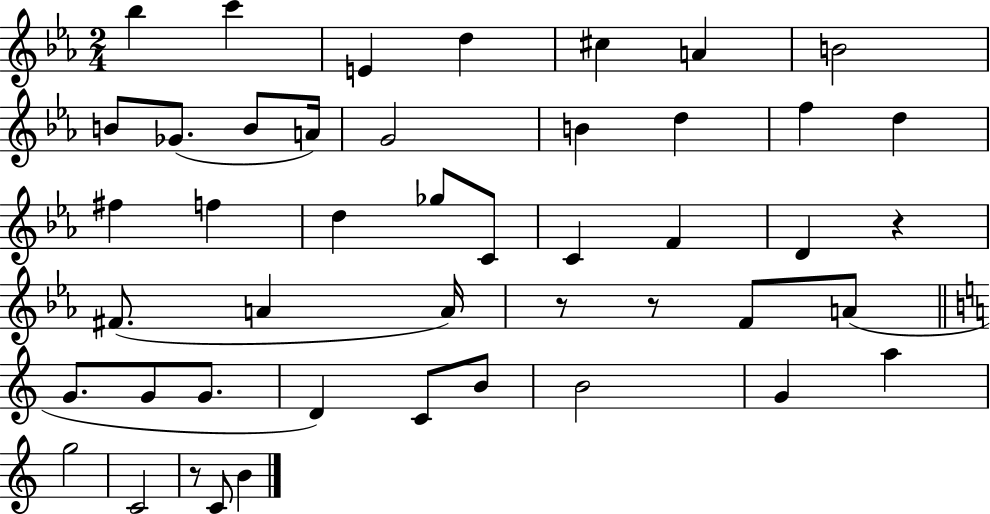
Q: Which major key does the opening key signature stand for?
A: Eb major